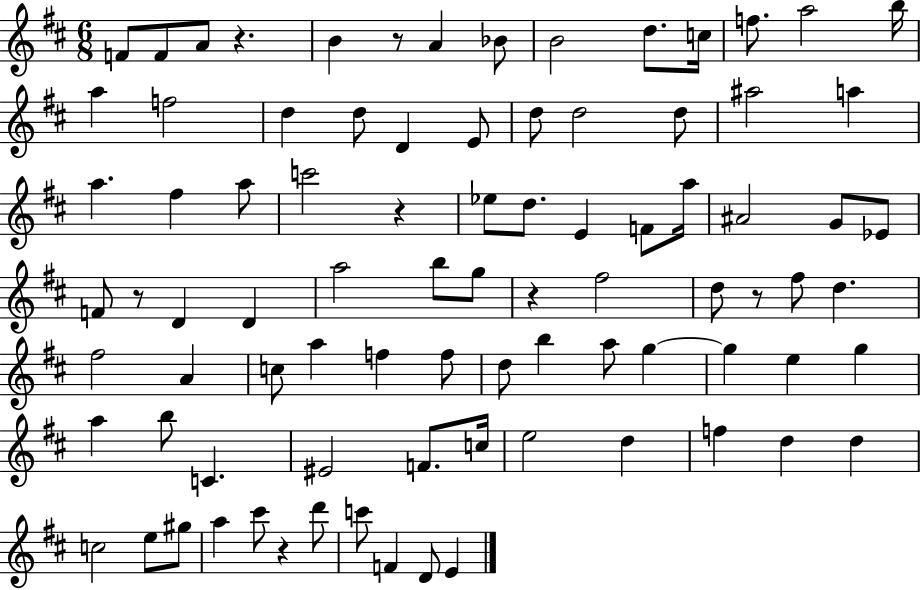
X:1
T:
M:6/8
L:1/8
K:D
=F =F A z3 | B2 z A2 _B | B4 d3/2 =c/2 | =f3/2 a4 b/2 |
a2 =f4 | d2 d D2 E | d d4 d | ^a4 =a2 |
a3 f2 a | =c'4 z2 | _e d3/2 =E2 =F a/2 | ^A4 G _E |
=F z D2 D2 | a4 b g | z2 f4 | d z f d3 |
f4 A2 | =c a2 =f2 =f | d b2 a g2- | g2 e2 g2 |
a2 b =C3 | ^E4 =F3/2 =c/2 | e4 d2 | =f2 d2 d2 |
=c4 e ^g | a2 c' z2 d' | =c' =F2 D E2 |]